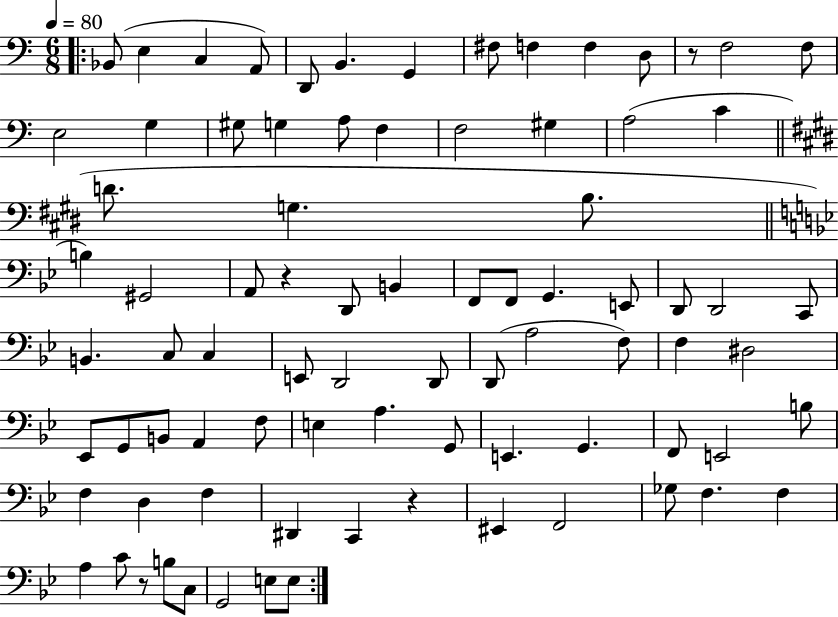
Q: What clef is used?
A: bass